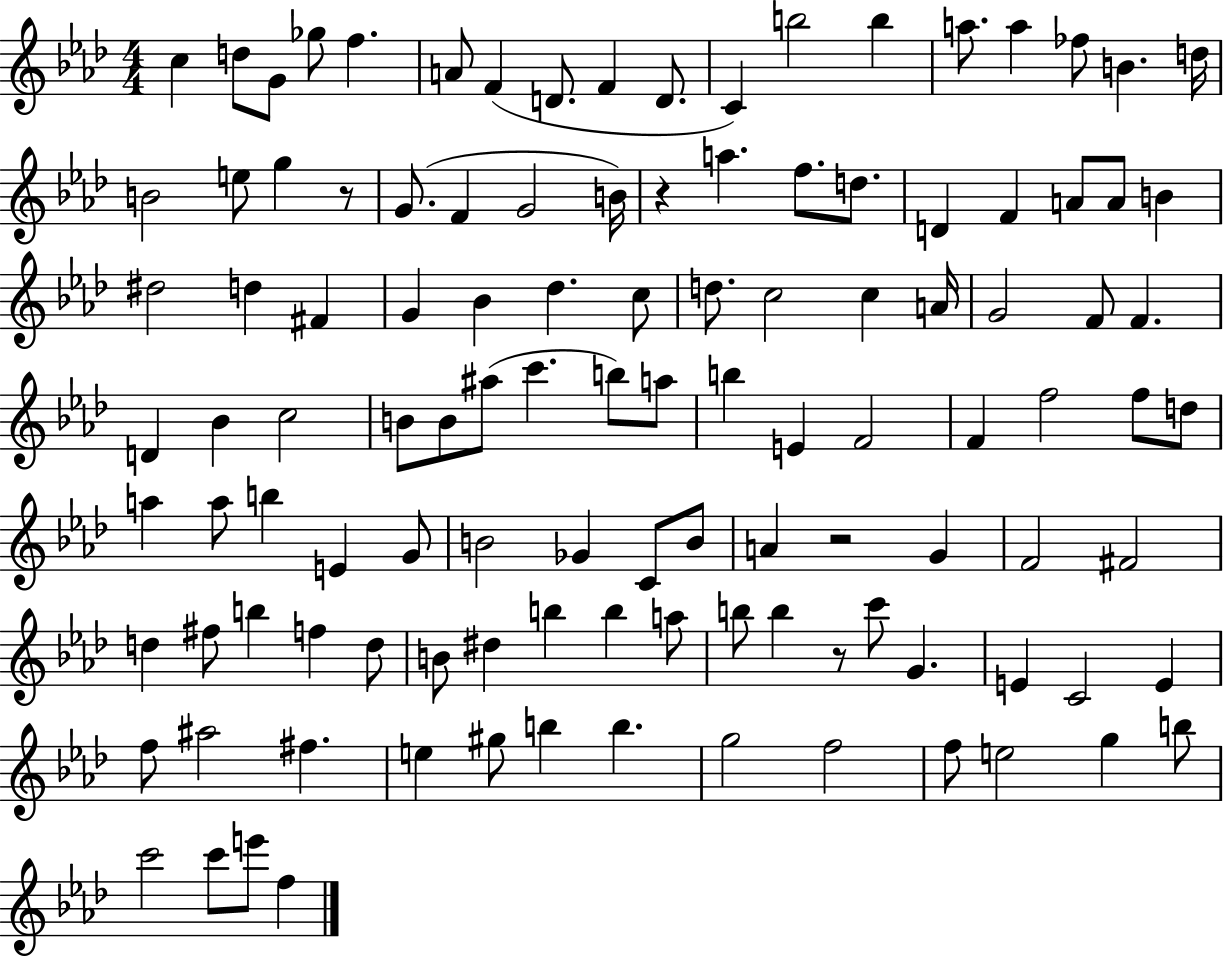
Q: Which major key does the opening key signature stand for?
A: Ab major